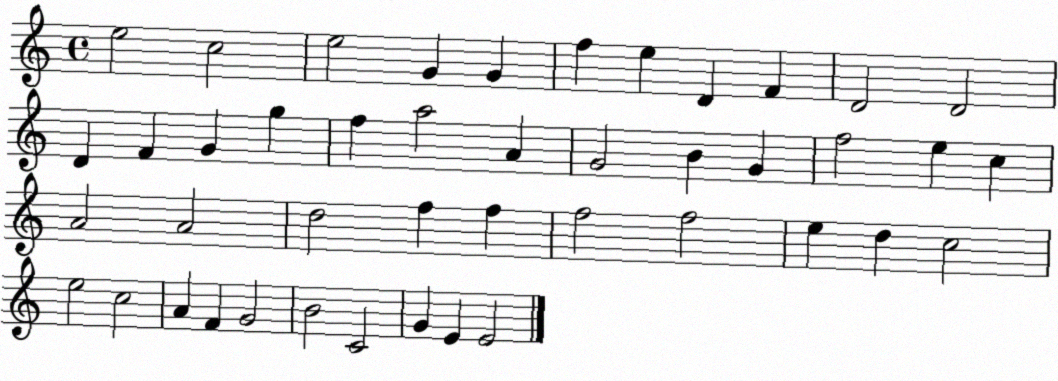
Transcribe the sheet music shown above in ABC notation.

X:1
T:
M:C
L:1/8
K:C
e4 c4 | e4 G2 G2 | f2 e2 D2 F2 | D4 D4 |
D2 F2 G2 g2 | f2 a4 A2 | G4 B2 G2 | f4 e2 c2 |
A4 A4 | d4 f2 f2 | f4 f4 | e2 d2 c4 |
e4 c4 | A2 F2 G4 | B4 C4 | G2 E2 E4 |]